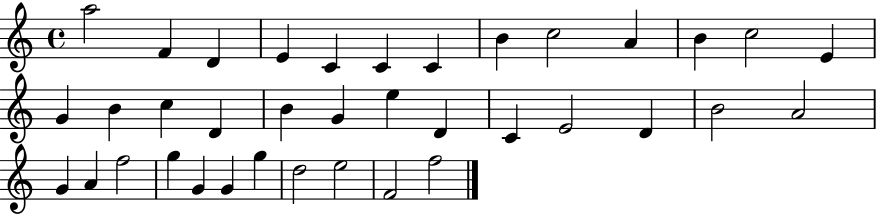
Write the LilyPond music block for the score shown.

{
  \clef treble
  \time 4/4
  \defaultTimeSignature
  \key c \major
  a''2 f'4 d'4 | e'4 c'4 c'4 c'4 | b'4 c''2 a'4 | b'4 c''2 e'4 | \break g'4 b'4 c''4 d'4 | b'4 g'4 e''4 d'4 | c'4 e'2 d'4 | b'2 a'2 | \break g'4 a'4 f''2 | g''4 g'4 g'4 g''4 | d''2 e''2 | f'2 f''2 | \break \bar "|."
}